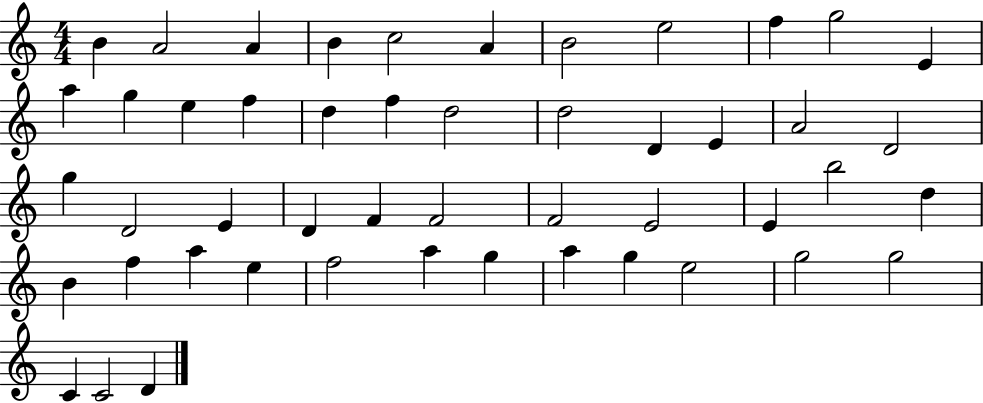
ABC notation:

X:1
T:
M:4/4
L:1/8
K:C
B2 A4 A2 | B2 c4 A2 | B4 e4 | f2 g4 E2 |
a2 g2 e2 f2 | d2 f2 d4 | d4 D2 E2 | A4 D4 |
g2 D4 E2 | D2 F2 F4 | F4 E4 | E2 b4 d2 |
B2 f2 a2 e2 | f4 a2 g2 | a2 g2 e4 | g4 g4 |
C2 C4 D2 |]